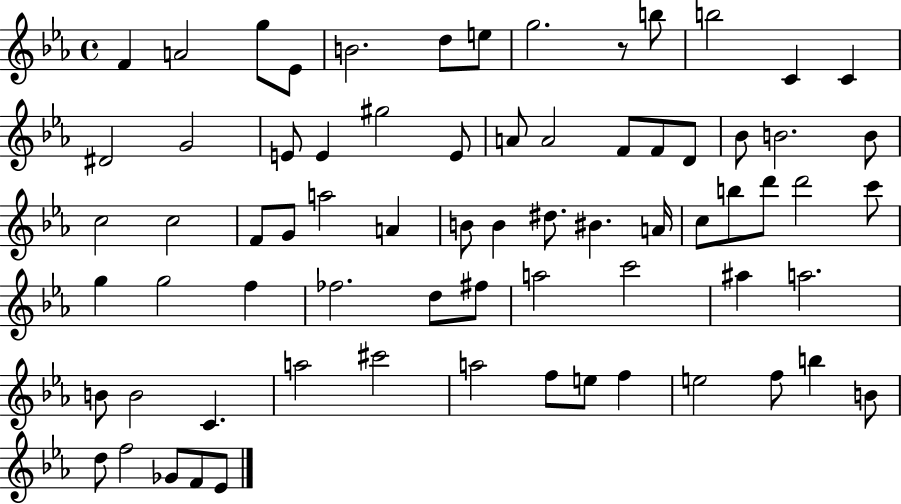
{
  \clef treble
  \time 4/4
  \defaultTimeSignature
  \key ees \major
  f'4 a'2 g''8 ees'8 | b'2. d''8 e''8 | g''2. r8 b''8 | b''2 c'4 c'4 | \break dis'2 g'2 | e'8 e'4 gis''2 e'8 | a'8 a'2 f'8 f'8 d'8 | bes'8 b'2. b'8 | \break c''2 c''2 | f'8 g'8 a''2 a'4 | b'8 b'4 dis''8. bis'4. a'16 | c''8 b''8 d'''8 d'''2 c'''8 | \break g''4 g''2 f''4 | fes''2. d''8 fis''8 | a''2 c'''2 | ais''4 a''2. | \break b'8 b'2 c'4. | a''2 cis'''2 | a''2 f''8 e''8 f''4 | e''2 f''8 b''4 b'8 | \break d''8 f''2 ges'8 f'8 ees'8 | \bar "|."
}